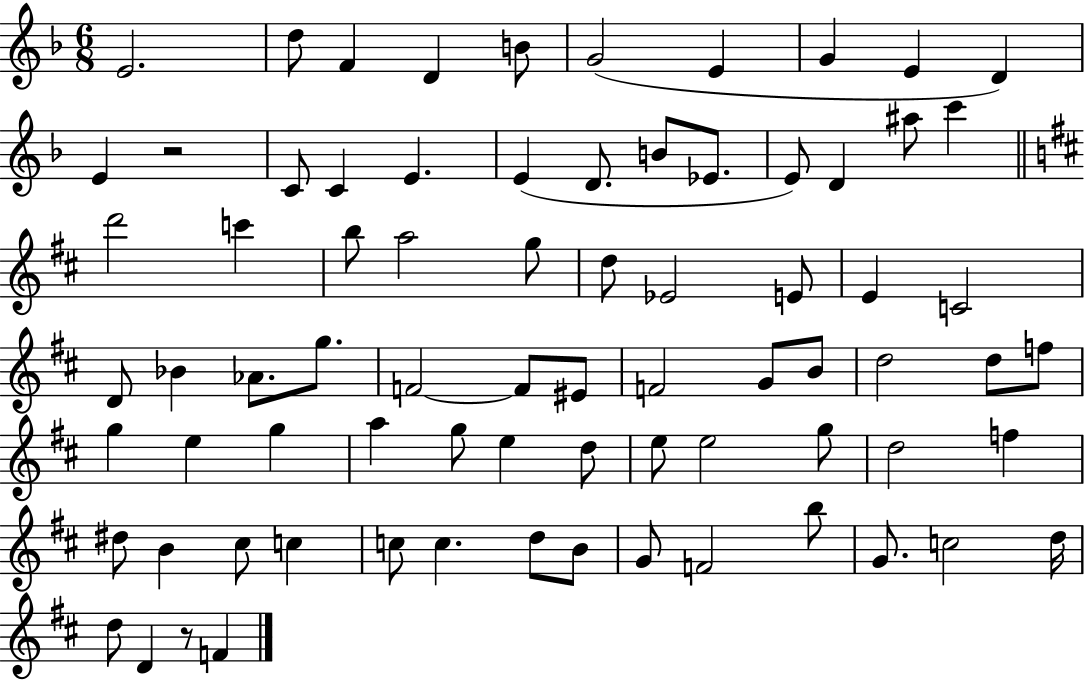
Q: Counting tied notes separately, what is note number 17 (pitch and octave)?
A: B4